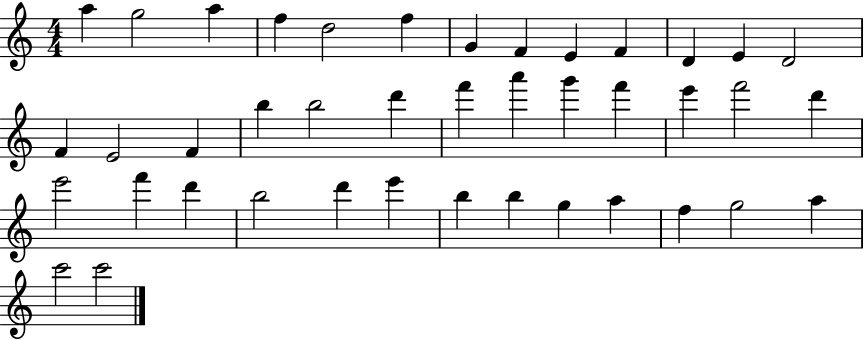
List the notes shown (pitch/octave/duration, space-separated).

A5/q G5/h A5/q F5/q D5/h F5/q G4/q F4/q E4/q F4/q D4/q E4/q D4/h F4/q E4/h F4/q B5/q B5/h D6/q F6/q A6/q G6/q F6/q E6/q F6/h D6/q E6/h F6/q D6/q B5/h D6/q E6/q B5/q B5/q G5/q A5/q F5/q G5/h A5/q C6/h C6/h